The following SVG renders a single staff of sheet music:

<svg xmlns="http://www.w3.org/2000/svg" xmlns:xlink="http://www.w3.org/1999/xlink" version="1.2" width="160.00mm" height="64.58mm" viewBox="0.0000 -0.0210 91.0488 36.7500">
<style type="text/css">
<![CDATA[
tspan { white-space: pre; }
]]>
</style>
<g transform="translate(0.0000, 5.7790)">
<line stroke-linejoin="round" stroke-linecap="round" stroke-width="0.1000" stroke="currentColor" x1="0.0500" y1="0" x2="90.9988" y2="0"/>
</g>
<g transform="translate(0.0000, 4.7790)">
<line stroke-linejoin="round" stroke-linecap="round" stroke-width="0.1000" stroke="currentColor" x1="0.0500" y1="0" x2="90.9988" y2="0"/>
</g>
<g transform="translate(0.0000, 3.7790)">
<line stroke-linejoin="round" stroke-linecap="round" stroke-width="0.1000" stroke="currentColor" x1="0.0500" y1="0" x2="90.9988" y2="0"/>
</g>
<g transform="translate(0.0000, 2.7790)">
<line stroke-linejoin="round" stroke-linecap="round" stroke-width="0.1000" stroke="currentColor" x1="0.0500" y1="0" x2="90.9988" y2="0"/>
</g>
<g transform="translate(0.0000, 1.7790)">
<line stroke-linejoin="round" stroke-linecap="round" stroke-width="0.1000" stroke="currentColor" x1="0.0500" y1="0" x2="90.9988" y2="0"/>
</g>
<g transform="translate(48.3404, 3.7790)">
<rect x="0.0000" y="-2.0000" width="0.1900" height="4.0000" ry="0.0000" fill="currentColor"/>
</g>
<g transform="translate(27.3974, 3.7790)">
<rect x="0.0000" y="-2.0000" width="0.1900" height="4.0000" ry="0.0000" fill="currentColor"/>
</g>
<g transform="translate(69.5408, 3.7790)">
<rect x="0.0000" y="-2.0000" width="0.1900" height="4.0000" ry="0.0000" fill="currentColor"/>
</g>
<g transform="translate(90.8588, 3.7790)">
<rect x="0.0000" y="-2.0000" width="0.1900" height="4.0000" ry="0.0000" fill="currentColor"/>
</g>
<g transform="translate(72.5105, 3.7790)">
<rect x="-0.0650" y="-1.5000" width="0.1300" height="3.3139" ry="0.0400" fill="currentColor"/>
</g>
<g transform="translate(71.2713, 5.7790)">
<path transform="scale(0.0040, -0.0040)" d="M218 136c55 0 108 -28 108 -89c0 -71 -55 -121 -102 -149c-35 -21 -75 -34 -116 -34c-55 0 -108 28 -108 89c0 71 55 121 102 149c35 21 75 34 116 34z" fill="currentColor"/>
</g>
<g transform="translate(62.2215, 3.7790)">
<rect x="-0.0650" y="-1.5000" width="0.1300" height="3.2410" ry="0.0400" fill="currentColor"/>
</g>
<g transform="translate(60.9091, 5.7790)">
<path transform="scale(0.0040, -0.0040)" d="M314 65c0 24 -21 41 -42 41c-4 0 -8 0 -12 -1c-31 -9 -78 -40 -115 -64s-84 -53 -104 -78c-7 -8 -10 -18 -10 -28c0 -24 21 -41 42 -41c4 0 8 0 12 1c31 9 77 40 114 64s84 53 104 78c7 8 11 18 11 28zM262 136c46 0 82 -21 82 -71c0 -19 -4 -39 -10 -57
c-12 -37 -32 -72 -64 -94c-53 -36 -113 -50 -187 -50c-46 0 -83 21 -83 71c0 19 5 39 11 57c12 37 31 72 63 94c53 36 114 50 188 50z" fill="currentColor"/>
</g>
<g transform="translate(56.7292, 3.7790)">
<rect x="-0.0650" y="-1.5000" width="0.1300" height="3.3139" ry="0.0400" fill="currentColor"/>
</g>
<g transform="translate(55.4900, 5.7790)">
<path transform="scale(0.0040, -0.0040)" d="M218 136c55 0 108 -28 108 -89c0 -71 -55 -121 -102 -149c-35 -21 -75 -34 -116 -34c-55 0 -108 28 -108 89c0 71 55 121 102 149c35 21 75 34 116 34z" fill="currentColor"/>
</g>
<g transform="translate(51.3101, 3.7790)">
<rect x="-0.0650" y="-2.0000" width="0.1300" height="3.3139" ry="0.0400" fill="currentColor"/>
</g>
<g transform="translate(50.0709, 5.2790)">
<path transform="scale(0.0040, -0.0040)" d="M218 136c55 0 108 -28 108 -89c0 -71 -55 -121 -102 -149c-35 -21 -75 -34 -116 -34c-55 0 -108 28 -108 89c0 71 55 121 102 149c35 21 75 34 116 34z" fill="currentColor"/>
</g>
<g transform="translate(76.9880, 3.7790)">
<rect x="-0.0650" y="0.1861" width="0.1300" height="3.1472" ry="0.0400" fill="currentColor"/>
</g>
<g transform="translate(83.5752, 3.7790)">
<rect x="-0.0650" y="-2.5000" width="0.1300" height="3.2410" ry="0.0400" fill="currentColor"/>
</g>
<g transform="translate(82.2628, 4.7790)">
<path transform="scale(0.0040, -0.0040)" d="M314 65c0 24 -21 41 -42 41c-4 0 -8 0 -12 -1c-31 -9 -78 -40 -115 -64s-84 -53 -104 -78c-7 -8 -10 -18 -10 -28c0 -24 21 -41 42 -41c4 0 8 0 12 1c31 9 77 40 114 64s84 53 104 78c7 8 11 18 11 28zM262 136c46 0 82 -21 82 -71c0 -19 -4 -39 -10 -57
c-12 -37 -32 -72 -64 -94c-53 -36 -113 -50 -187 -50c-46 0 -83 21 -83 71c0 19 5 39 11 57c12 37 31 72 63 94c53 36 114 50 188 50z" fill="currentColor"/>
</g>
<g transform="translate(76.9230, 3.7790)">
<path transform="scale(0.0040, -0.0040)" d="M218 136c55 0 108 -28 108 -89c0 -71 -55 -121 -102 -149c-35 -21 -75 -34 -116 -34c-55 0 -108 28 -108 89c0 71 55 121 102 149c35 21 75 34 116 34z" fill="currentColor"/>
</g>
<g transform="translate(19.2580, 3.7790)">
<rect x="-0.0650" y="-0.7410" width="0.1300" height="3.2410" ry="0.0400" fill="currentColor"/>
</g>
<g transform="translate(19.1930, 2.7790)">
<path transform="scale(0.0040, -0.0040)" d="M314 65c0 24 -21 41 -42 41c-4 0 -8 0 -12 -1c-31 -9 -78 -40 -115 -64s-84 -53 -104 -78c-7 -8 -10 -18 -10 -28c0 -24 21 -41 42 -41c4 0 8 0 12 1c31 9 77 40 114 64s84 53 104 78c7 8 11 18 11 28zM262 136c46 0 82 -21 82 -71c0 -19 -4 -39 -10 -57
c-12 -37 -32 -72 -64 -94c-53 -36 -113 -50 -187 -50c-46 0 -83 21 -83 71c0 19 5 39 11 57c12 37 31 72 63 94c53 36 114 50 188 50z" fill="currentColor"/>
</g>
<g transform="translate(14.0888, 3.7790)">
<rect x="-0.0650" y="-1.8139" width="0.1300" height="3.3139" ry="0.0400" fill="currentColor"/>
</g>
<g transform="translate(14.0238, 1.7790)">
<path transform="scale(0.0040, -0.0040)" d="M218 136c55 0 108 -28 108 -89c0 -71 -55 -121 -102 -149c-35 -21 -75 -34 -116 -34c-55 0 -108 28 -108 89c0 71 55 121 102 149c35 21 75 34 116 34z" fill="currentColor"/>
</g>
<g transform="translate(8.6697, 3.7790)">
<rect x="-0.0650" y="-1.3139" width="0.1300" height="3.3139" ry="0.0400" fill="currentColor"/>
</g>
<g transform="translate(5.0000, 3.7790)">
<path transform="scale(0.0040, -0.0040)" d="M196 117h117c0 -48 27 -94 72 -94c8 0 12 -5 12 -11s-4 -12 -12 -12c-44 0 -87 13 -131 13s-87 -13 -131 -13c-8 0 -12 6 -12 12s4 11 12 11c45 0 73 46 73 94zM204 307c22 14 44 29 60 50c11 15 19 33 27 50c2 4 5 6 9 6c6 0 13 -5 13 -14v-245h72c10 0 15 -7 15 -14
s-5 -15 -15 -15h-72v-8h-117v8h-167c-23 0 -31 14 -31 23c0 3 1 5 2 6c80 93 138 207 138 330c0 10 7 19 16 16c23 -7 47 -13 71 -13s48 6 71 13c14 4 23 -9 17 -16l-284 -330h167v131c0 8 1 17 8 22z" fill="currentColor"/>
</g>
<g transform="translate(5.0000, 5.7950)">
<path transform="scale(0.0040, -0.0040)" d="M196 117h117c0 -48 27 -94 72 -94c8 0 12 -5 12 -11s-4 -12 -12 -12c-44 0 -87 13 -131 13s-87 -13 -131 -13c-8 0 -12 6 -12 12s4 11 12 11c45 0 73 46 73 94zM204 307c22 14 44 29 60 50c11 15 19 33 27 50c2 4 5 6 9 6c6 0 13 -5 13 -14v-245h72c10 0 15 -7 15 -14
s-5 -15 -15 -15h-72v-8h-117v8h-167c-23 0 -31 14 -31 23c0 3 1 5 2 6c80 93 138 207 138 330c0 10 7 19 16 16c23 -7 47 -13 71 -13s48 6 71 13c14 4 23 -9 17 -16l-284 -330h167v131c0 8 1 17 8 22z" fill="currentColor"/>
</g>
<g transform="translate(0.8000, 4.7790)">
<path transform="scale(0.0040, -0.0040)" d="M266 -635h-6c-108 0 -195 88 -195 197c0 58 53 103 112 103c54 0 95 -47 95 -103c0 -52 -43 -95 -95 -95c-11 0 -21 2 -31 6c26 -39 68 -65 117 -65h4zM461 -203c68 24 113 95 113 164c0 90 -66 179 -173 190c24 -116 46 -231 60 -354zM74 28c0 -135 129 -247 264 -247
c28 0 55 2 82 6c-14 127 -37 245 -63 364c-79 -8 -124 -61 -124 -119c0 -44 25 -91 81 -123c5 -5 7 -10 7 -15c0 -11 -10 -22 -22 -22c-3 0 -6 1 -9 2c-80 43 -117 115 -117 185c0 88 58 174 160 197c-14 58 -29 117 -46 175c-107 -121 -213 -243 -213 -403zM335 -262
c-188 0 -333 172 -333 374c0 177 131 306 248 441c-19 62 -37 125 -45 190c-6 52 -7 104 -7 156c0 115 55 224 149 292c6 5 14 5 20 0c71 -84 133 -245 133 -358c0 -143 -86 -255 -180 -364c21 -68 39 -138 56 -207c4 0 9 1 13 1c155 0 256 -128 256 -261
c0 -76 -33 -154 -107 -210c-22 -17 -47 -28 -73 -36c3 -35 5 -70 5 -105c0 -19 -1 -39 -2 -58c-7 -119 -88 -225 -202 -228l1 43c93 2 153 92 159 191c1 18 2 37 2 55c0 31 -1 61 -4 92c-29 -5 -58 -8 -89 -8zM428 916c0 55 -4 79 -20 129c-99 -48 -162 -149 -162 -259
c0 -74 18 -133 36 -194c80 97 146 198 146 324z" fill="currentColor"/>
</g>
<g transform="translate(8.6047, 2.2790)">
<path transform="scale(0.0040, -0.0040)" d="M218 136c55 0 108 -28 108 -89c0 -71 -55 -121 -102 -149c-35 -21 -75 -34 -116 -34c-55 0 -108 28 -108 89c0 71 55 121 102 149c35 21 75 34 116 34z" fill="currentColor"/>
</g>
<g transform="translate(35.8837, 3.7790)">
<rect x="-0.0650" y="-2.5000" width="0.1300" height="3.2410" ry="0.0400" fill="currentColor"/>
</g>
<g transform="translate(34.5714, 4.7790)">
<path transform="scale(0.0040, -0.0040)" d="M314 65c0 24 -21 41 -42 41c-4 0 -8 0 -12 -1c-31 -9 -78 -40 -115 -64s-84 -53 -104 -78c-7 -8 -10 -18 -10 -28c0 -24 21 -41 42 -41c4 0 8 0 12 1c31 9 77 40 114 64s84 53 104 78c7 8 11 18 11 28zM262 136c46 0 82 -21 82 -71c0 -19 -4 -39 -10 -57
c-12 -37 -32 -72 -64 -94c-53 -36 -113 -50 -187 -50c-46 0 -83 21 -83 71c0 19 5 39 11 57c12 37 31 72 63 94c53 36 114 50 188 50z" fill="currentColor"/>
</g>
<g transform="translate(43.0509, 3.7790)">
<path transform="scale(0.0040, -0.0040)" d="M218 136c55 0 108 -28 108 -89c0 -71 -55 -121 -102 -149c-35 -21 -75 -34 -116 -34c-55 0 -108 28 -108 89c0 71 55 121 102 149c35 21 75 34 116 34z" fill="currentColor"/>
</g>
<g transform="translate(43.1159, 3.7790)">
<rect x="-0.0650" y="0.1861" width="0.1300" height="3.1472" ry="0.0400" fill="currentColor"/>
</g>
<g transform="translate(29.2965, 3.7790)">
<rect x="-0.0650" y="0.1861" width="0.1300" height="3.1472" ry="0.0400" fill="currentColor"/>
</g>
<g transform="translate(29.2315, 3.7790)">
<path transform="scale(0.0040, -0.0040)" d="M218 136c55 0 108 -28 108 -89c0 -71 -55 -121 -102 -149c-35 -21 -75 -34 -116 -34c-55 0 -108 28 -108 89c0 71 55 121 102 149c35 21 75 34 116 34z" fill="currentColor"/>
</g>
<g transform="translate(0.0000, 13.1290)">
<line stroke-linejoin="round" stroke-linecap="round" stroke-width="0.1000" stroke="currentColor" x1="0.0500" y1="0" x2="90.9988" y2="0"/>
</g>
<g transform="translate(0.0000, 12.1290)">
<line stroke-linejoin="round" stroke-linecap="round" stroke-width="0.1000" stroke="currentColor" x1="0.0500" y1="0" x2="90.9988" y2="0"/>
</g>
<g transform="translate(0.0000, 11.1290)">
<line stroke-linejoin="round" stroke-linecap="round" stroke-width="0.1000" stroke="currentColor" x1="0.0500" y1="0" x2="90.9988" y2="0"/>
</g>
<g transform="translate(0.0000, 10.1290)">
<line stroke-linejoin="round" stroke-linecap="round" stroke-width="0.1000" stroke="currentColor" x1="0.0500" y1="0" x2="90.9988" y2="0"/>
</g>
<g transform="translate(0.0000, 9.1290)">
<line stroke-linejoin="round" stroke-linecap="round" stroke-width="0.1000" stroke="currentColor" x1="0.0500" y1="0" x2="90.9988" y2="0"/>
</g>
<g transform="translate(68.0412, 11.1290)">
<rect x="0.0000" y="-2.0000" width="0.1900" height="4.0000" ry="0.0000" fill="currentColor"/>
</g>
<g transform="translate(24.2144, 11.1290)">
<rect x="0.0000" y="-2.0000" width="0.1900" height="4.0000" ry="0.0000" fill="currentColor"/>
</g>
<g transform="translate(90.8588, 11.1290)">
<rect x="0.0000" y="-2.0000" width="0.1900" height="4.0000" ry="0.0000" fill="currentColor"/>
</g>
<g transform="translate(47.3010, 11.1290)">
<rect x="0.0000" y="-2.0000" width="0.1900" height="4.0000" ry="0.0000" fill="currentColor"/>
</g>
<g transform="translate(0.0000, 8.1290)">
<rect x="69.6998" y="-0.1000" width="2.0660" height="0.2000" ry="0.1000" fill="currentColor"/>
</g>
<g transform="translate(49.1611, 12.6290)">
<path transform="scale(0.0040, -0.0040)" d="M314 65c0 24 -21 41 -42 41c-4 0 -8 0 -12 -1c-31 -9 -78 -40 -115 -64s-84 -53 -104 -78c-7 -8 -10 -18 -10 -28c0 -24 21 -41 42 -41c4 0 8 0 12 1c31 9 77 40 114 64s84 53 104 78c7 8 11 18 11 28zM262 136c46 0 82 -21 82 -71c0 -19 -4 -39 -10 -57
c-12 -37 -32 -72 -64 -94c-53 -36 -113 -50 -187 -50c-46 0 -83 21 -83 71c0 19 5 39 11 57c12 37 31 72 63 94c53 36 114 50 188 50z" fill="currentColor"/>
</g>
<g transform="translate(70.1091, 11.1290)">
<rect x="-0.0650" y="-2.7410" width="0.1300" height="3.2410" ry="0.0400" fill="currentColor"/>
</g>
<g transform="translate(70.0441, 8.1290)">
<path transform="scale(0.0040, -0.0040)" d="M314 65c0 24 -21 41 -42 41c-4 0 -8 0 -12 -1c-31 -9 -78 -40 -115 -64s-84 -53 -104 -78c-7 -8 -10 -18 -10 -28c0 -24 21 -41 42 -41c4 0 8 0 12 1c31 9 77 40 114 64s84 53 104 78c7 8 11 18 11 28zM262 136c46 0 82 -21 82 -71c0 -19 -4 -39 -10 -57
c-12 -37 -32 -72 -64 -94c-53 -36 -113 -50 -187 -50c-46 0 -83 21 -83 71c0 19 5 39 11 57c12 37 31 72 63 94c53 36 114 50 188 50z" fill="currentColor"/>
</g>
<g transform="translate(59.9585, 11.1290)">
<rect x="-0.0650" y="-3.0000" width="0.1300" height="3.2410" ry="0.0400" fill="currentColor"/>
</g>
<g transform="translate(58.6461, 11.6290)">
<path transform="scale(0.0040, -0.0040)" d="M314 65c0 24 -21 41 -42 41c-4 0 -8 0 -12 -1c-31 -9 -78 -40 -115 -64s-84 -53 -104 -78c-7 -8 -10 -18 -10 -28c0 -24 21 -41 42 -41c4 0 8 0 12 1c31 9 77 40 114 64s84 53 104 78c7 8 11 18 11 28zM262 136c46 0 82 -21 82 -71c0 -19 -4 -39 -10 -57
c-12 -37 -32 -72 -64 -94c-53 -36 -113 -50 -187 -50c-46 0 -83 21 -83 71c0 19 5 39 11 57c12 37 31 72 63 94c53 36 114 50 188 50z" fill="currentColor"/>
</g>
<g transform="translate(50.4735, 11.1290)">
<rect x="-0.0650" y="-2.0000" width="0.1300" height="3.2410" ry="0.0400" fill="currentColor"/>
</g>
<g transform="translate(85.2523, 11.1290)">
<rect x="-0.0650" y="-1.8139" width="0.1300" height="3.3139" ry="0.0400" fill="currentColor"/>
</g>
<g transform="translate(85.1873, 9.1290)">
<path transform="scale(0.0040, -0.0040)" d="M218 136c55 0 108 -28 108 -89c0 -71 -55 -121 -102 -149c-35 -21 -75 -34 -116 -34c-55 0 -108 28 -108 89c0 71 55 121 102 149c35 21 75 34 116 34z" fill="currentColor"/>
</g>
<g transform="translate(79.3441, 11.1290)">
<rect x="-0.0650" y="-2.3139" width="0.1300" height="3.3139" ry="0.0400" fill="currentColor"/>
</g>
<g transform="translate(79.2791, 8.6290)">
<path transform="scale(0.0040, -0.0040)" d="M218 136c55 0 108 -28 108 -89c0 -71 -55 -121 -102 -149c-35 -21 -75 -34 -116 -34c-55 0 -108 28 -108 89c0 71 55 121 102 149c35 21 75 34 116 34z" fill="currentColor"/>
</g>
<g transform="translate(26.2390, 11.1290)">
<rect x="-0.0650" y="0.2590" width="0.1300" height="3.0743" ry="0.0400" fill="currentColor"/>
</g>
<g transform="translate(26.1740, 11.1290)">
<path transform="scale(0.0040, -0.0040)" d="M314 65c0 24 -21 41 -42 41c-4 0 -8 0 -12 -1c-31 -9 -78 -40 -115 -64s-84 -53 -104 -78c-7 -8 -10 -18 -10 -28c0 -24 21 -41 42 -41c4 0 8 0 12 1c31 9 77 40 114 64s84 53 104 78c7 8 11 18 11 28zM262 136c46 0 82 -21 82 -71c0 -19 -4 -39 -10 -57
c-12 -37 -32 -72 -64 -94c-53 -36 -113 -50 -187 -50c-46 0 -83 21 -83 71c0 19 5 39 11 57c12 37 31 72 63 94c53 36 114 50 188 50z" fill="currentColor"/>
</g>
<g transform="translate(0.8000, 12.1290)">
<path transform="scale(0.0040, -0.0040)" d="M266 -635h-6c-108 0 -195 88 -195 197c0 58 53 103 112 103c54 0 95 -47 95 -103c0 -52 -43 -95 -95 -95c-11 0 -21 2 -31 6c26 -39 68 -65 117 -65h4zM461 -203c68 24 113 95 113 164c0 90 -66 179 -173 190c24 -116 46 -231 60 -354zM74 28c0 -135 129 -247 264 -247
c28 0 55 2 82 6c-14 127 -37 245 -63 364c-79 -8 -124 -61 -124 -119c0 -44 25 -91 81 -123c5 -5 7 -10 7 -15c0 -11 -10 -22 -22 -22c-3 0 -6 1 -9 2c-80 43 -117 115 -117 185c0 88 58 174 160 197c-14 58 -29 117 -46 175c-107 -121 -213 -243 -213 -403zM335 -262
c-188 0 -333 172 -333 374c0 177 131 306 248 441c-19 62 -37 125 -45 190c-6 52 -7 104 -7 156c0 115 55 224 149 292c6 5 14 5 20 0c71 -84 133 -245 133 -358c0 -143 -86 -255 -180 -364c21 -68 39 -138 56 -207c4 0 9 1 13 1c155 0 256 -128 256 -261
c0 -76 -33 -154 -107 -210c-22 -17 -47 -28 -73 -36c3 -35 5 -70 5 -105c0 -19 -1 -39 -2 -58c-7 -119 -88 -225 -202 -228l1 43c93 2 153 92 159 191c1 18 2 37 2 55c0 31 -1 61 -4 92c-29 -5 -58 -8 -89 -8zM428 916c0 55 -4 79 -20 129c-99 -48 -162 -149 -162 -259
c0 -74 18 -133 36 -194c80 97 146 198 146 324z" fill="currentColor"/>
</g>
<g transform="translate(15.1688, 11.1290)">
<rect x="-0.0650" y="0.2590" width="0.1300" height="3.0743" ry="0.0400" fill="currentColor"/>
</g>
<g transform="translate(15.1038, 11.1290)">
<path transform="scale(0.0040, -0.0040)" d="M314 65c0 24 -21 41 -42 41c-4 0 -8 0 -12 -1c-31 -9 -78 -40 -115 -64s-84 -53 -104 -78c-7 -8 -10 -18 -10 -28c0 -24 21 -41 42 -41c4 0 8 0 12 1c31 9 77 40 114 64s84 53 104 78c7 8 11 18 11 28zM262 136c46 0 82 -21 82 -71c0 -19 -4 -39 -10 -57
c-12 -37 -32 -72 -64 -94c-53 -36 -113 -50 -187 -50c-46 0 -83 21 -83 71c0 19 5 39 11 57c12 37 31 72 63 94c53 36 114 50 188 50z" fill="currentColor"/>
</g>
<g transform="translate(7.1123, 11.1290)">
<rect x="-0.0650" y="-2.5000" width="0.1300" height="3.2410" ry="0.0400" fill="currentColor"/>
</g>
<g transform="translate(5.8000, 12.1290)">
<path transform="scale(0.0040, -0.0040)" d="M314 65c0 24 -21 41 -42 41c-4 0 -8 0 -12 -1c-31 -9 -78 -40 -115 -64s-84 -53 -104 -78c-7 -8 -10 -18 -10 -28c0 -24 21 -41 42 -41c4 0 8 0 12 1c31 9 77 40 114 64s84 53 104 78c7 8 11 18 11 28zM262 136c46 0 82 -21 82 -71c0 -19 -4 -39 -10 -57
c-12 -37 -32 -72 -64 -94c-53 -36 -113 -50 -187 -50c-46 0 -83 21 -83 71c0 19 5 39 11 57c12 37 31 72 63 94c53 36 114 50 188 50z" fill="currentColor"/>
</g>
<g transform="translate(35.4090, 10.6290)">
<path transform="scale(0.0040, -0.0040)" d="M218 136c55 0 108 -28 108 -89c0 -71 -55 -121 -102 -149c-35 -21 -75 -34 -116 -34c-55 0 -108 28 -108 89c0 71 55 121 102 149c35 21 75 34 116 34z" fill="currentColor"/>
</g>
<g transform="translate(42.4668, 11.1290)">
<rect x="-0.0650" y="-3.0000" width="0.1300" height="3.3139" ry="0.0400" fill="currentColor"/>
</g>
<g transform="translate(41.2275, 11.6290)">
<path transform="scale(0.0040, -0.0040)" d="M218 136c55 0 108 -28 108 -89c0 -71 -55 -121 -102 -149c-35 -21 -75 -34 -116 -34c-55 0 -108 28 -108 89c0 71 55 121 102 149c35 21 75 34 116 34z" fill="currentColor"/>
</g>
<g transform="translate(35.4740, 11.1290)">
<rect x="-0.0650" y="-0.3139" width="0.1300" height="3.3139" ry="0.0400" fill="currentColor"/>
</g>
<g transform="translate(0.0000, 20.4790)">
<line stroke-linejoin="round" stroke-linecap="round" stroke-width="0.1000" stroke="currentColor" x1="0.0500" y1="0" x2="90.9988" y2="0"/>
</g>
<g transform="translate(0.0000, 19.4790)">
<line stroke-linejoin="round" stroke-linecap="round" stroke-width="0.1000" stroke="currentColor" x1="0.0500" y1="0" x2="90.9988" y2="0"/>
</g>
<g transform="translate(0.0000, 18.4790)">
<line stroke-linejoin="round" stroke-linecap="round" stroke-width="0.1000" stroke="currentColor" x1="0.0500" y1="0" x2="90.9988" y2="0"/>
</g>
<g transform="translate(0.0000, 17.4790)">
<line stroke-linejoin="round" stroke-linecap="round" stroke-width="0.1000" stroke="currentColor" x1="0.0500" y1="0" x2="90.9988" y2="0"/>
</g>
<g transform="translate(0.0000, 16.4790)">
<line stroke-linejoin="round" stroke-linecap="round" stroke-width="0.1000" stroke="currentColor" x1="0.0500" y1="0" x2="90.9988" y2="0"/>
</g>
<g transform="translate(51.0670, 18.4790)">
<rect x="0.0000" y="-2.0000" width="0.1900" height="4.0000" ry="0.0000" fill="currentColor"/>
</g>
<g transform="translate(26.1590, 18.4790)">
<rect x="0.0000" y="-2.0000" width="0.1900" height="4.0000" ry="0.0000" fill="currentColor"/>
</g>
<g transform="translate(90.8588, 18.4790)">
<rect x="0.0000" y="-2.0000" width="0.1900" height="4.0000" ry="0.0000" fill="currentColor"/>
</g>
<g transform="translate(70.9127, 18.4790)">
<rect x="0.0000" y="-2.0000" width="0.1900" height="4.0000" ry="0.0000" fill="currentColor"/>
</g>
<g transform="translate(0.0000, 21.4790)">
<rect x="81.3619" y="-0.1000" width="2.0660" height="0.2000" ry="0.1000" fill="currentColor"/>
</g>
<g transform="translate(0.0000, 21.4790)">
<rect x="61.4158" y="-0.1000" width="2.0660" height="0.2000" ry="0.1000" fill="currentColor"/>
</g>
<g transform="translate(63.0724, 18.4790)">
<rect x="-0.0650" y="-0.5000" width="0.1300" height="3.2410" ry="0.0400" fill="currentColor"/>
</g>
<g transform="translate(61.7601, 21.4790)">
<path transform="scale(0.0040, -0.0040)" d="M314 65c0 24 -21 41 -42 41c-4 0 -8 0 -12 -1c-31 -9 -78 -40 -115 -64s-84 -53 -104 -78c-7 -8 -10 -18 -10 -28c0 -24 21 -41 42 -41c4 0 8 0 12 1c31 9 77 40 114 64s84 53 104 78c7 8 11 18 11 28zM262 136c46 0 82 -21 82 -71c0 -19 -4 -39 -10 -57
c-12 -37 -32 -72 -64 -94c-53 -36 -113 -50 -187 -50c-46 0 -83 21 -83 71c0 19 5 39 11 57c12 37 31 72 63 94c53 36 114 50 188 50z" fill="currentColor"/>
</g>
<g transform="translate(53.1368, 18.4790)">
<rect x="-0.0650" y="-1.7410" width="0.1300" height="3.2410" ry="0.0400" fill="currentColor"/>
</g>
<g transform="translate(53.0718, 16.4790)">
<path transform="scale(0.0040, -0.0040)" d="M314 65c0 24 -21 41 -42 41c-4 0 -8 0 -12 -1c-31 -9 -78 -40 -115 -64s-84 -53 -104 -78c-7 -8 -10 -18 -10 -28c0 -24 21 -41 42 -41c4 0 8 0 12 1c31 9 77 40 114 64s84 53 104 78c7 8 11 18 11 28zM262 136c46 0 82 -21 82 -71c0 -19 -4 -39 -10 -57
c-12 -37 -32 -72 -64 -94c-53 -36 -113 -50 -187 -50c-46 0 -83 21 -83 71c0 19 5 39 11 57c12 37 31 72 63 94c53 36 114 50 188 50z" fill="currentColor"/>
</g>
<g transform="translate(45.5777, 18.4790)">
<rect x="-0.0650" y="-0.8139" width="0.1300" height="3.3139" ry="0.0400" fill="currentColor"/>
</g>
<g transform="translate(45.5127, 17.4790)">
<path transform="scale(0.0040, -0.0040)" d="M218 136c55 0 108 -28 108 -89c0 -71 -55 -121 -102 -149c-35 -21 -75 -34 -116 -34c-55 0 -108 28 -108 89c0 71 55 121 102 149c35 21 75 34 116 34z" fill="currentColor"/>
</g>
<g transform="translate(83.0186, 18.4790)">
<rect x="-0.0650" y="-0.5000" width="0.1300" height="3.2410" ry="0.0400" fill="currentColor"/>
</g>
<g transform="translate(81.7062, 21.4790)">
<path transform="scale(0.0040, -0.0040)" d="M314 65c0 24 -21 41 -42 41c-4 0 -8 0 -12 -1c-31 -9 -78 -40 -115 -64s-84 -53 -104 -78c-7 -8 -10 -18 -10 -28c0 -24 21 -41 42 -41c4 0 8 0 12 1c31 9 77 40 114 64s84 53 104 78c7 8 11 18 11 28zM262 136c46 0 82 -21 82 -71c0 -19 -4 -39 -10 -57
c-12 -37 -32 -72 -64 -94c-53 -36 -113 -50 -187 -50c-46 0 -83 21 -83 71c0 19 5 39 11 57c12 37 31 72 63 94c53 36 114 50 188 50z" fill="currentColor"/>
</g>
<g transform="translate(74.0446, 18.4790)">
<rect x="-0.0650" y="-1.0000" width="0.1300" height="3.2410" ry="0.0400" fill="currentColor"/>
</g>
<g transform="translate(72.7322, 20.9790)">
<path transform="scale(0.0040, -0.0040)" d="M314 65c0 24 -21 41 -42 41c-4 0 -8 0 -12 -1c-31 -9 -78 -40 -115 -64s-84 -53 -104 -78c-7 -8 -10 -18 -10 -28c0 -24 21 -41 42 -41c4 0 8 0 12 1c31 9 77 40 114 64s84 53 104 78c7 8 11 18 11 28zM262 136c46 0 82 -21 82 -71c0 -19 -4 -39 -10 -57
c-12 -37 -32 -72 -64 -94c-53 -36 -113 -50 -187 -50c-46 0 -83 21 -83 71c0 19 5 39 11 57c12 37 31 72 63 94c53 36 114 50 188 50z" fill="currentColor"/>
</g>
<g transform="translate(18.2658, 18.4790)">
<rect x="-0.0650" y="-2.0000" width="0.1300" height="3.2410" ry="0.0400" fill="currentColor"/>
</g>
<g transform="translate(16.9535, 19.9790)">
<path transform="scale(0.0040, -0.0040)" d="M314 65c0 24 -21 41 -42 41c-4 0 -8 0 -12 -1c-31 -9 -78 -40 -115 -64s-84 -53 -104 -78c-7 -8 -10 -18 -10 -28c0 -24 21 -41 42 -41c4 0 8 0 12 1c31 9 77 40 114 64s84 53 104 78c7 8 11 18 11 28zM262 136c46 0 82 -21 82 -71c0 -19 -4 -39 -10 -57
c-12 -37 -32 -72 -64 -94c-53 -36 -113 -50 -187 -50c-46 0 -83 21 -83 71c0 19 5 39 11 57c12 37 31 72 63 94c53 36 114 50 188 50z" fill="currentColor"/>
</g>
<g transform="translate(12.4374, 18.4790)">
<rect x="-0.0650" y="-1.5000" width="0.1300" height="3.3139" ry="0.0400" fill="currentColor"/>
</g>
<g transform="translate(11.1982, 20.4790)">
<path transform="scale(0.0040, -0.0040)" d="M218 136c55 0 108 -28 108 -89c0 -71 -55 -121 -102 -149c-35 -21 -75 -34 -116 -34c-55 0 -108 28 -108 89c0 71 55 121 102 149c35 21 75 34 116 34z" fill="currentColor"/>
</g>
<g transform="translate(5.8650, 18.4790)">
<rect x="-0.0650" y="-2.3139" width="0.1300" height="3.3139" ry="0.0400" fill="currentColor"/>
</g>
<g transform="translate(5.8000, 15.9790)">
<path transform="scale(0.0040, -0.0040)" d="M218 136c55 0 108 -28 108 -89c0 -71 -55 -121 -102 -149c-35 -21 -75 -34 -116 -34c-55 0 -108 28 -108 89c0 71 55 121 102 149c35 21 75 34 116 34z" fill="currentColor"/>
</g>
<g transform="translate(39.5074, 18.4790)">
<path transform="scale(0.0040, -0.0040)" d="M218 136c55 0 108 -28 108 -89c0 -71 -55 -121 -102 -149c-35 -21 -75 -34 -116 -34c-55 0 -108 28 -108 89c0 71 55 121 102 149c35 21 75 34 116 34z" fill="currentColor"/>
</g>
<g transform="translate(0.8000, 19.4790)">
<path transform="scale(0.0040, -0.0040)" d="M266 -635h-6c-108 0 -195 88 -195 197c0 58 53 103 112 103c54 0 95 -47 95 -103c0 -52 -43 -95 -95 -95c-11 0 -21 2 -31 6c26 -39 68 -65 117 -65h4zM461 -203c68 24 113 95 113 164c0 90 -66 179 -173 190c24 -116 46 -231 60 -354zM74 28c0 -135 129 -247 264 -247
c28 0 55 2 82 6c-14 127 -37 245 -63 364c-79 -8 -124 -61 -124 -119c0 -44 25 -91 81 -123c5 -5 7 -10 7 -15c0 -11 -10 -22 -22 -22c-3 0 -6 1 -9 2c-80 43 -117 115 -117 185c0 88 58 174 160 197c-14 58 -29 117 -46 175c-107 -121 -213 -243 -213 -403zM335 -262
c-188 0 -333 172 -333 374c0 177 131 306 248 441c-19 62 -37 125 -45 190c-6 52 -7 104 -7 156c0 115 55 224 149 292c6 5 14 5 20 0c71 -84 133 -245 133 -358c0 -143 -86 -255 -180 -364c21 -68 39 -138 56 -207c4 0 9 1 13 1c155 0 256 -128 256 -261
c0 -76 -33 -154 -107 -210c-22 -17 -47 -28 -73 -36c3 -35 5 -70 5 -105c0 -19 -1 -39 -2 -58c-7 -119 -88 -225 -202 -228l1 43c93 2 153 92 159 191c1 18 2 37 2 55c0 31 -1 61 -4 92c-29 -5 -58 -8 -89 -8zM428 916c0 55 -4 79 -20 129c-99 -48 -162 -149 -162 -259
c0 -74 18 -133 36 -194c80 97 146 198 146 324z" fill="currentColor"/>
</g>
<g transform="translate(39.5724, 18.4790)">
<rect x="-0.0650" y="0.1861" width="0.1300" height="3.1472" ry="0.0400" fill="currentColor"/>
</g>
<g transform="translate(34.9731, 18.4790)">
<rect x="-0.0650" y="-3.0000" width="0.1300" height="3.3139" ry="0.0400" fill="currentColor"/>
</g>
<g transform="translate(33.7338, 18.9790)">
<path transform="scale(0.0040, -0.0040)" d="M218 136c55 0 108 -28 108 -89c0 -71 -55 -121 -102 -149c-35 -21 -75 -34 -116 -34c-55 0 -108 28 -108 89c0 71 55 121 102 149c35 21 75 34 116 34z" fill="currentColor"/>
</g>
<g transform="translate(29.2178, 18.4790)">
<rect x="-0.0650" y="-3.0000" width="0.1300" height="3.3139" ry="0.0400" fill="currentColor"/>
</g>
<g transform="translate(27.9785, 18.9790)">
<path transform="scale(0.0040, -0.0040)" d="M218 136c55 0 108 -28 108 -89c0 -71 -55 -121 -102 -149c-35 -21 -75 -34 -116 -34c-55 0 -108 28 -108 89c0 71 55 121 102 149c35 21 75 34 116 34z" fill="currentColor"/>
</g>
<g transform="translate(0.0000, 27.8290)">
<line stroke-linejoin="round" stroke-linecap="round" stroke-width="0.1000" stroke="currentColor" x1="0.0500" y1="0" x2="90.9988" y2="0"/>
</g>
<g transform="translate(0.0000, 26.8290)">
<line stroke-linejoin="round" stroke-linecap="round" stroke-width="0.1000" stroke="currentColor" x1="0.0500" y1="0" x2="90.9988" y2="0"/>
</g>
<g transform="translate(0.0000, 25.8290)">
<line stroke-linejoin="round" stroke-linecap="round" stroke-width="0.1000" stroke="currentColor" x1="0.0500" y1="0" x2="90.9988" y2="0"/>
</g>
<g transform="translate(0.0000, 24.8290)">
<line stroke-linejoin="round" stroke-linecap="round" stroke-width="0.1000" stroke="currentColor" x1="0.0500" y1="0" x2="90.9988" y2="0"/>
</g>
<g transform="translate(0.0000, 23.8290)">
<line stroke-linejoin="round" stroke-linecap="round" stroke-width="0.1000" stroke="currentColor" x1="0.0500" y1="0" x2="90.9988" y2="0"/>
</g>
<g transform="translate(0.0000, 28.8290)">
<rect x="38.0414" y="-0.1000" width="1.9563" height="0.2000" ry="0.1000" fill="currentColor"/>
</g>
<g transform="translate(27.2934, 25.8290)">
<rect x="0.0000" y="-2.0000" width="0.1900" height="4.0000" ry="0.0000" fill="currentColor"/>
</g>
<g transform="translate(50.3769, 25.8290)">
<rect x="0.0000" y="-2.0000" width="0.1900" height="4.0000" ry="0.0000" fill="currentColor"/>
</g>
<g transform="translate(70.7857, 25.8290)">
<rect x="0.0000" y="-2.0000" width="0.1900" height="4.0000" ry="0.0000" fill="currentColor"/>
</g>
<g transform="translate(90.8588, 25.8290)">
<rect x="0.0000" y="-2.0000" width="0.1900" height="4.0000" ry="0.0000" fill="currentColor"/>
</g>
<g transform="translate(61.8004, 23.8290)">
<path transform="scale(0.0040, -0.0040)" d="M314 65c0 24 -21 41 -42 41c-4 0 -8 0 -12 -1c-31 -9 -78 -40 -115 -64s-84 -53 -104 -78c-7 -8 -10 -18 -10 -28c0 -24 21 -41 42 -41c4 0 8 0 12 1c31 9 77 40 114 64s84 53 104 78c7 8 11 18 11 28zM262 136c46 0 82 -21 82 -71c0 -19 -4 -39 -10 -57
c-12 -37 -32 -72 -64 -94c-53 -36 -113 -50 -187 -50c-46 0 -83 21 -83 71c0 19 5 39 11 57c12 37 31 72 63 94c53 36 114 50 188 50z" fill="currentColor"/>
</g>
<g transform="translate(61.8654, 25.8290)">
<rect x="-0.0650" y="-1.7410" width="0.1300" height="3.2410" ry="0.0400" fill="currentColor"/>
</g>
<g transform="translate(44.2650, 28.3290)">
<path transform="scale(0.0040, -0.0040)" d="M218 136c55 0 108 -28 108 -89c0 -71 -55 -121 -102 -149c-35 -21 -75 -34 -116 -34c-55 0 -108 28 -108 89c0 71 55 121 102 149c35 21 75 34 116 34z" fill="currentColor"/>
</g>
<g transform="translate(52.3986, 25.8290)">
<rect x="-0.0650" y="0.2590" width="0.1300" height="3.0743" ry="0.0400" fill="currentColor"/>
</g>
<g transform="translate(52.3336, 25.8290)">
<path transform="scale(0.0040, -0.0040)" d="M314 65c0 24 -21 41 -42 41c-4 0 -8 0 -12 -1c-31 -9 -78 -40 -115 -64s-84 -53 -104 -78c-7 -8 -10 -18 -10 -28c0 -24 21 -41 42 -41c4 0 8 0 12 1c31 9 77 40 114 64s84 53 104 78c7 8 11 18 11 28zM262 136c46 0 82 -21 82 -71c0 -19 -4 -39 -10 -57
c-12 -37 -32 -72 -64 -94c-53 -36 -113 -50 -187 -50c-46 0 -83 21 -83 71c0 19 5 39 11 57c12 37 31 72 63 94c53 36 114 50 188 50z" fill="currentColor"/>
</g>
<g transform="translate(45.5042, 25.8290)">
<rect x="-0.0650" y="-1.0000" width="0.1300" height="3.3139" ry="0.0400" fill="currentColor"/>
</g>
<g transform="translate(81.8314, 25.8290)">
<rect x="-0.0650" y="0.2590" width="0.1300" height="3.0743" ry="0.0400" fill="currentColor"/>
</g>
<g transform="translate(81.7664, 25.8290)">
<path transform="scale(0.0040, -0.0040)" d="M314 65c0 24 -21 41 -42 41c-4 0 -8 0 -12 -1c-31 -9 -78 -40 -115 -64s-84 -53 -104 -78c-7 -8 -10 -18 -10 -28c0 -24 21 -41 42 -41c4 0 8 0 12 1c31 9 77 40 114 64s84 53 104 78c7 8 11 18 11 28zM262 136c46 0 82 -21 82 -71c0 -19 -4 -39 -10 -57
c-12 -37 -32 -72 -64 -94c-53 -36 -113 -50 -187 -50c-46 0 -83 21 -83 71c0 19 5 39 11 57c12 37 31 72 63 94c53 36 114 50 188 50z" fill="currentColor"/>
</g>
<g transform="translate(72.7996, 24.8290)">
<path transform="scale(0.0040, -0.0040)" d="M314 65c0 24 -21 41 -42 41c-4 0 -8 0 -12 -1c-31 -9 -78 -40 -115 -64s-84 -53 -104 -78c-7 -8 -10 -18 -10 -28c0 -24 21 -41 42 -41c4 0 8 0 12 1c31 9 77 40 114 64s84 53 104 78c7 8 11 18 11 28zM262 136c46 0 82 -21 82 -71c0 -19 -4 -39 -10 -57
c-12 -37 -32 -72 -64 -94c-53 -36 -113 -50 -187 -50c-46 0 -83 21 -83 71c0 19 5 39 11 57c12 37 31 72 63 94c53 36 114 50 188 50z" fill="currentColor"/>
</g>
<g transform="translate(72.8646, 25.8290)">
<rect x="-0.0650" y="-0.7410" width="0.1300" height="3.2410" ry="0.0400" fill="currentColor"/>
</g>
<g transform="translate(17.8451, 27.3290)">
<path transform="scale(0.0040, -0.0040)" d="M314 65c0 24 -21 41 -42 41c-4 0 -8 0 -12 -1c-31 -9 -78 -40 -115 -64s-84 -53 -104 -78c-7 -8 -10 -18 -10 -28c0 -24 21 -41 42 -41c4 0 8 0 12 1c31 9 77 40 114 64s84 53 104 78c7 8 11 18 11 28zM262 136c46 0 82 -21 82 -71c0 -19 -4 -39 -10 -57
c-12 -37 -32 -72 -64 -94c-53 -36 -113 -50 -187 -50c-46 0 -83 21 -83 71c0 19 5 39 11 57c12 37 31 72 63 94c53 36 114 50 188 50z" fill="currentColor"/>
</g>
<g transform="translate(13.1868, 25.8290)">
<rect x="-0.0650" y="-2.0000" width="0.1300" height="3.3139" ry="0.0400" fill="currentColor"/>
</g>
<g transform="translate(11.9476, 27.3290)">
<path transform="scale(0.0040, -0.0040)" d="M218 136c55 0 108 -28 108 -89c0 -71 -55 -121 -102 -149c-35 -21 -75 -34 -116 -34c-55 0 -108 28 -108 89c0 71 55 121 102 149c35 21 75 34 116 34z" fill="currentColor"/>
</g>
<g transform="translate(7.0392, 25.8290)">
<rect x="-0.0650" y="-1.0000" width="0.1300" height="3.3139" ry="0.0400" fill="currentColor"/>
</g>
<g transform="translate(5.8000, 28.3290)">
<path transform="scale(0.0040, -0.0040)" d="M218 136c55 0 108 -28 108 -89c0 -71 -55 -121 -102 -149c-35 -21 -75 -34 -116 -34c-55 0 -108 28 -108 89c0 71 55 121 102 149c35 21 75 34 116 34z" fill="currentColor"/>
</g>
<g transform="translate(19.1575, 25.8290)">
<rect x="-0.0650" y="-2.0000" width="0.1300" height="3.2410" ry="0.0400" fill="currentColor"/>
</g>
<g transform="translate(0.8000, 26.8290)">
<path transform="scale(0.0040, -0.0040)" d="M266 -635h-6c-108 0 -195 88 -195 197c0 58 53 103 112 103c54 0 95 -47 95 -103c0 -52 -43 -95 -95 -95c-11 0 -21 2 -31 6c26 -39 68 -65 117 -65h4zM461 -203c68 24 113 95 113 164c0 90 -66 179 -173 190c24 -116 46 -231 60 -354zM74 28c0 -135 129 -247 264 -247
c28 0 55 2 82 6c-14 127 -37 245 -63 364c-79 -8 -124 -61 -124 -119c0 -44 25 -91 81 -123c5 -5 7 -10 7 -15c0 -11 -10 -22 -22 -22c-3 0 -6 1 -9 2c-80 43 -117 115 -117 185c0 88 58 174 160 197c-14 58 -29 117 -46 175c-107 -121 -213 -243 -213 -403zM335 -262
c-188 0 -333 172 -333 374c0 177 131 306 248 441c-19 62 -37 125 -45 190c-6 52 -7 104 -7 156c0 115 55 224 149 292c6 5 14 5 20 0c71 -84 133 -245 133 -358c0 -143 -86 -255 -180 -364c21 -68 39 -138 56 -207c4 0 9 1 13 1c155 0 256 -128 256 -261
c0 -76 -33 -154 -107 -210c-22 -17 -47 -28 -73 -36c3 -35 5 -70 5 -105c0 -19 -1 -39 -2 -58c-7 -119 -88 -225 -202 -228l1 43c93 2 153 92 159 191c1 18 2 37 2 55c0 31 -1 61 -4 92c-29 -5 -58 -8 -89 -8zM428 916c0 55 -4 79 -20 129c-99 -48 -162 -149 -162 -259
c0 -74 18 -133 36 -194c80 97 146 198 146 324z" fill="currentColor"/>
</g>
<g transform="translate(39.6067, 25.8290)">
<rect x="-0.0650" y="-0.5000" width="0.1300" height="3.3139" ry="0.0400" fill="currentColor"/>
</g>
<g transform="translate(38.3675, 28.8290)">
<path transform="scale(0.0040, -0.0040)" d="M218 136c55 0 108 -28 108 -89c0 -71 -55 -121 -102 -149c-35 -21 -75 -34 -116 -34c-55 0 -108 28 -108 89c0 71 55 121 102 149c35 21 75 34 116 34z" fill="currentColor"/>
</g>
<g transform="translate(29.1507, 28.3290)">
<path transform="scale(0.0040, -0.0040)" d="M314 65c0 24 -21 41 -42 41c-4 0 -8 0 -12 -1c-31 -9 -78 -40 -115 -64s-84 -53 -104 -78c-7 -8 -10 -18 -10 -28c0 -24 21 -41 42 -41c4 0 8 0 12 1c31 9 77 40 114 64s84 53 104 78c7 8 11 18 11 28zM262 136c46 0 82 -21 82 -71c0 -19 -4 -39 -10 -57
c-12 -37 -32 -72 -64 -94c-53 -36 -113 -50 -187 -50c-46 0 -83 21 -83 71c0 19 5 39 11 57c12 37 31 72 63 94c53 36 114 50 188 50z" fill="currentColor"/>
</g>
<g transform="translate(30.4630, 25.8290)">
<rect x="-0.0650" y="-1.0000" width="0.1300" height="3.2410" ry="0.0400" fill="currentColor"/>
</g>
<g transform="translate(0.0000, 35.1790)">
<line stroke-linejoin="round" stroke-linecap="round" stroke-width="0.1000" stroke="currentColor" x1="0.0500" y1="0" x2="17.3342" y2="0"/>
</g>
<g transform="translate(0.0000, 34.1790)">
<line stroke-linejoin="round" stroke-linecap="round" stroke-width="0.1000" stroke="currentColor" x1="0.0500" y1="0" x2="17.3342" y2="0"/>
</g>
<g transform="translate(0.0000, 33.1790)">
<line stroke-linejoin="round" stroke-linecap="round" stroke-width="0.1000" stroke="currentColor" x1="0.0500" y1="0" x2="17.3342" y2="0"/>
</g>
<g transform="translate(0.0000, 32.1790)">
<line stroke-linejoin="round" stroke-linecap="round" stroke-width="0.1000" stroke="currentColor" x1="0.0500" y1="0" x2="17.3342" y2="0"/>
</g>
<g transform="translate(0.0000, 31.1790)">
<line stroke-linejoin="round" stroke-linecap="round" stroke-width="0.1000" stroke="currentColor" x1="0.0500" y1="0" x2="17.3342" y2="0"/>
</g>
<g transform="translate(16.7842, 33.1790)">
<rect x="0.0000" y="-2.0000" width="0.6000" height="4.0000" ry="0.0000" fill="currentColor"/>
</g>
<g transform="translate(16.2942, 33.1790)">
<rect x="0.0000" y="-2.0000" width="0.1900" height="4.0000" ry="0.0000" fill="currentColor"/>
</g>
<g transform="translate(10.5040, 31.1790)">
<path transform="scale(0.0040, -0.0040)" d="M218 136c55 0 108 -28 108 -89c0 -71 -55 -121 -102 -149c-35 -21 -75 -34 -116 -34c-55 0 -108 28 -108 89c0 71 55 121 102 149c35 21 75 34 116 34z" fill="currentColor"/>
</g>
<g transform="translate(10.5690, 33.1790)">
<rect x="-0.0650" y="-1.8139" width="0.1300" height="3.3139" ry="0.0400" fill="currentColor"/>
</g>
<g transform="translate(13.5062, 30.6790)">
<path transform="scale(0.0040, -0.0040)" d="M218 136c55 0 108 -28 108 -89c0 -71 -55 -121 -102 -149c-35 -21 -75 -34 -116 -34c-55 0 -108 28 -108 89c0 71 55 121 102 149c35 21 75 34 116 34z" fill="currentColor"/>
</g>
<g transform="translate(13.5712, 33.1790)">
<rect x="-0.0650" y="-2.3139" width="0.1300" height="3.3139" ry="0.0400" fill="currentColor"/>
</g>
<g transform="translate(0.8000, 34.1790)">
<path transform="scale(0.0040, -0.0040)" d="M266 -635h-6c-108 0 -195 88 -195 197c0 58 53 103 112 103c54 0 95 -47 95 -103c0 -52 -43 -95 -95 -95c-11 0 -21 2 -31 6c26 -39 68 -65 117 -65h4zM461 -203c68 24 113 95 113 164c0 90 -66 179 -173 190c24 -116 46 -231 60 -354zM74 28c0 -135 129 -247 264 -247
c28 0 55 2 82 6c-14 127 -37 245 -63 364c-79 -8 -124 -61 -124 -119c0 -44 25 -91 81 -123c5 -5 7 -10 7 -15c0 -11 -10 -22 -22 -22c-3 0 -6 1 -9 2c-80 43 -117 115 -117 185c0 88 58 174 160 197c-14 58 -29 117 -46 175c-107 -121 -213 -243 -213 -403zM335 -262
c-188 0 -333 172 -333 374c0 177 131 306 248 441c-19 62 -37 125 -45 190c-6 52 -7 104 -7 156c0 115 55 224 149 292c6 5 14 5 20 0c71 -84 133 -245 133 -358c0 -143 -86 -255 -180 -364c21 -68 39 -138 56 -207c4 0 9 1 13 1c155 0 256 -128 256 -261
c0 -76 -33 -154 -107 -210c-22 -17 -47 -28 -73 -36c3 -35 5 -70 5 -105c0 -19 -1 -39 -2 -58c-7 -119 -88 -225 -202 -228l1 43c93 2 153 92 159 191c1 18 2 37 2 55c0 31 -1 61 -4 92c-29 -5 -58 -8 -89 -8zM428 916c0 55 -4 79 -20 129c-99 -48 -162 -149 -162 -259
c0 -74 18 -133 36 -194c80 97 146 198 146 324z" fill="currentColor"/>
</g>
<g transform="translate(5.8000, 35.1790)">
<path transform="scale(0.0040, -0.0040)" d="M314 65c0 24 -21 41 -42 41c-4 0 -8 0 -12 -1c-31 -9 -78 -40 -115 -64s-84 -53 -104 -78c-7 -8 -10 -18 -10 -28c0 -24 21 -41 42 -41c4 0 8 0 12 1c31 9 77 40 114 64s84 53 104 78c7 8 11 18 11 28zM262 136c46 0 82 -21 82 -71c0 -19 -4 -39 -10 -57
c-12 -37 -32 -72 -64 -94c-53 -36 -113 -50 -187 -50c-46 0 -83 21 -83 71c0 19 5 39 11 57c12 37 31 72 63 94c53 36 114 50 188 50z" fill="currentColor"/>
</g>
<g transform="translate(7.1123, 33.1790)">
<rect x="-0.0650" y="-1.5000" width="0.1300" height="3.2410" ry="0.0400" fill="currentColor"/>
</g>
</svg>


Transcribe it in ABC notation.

X:1
T:
M:4/4
L:1/8
K:C
e2 f2 d4 | B2 G4 B2 | F2 E2 E4 | E2 B2 G4 |
G4 B4 | B4 c2 A2 | F4 A4 | a4 g2 f2 |
g2 E2 F4 | A2 A2 B2 d2 | f4 C4 | D4 C4 |
D2 F2 F4 | D4 C2 D2 | B4 f4 | d4 B4 |
E4 f2 g2 |]